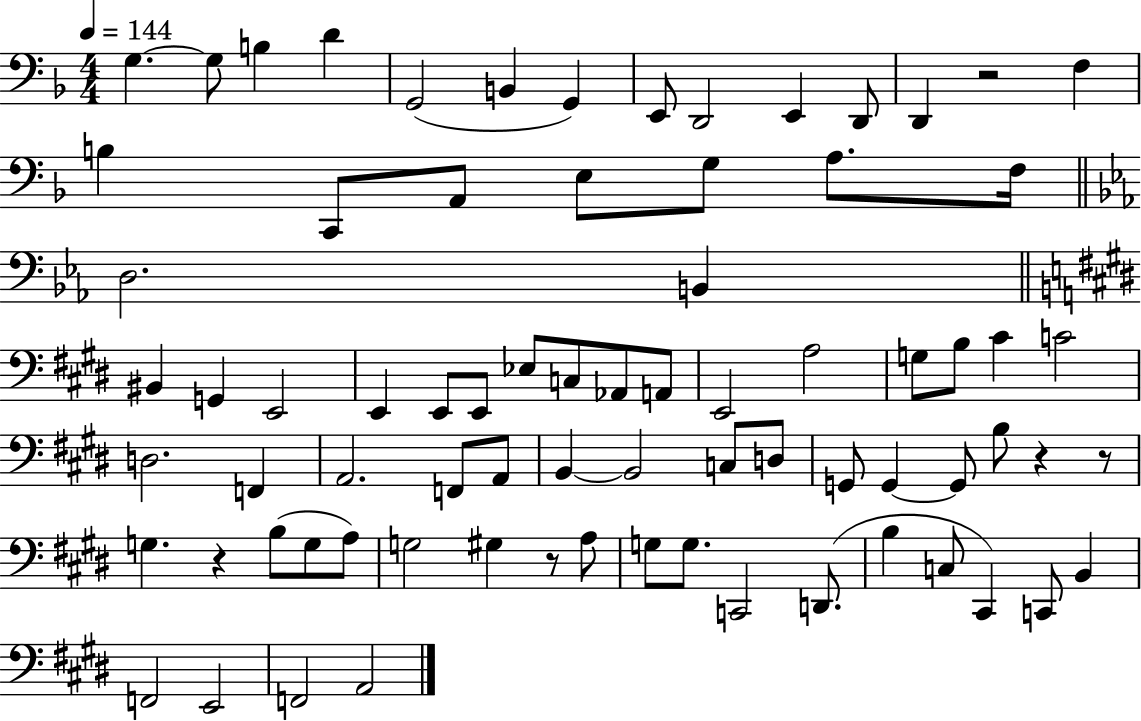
{
  \clef bass
  \numericTimeSignature
  \time 4/4
  \key f \major
  \tempo 4 = 144
  g4.~ g8 b4 d'4 | g,2( b,4 g,4) | e,8 d,2 e,4 d,8 | d,4 r2 f4 | \break b4 c,8 a,8 e8 g8 a8. f16 | \bar "||" \break \key c \minor d2. b,4 | \bar "||" \break \key e \major bis,4 g,4 e,2 | e,4 e,8 e,8 ees8 c8 aes,8 a,8 | e,2 a2 | g8 b8 cis'4 c'2 | \break d2. f,4 | a,2. f,8 a,8 | b,4~ b,2 c8 d8 | g,8 g,4~ g,8 b8 r4 r8 | \break g4. r4 b8( g8 a8) | g2 gis4 r8 a8 | g8 g8. c,2 d,8.( | b4 c8 cis,4) c,8 b,4 | \break f,2 e,2 | f,2 a,2 | \bar "|."
}